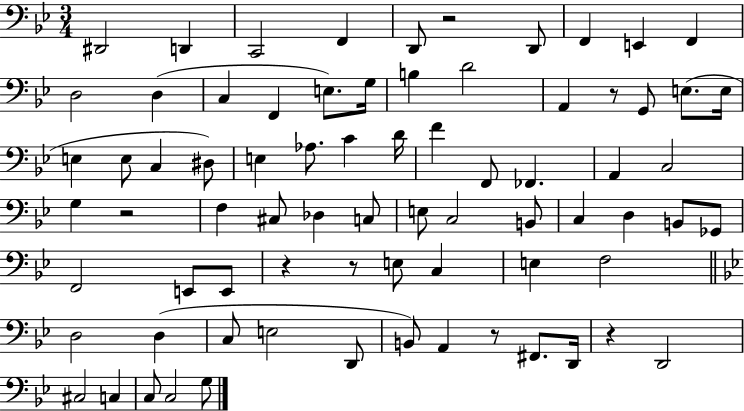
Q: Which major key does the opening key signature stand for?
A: Bb major